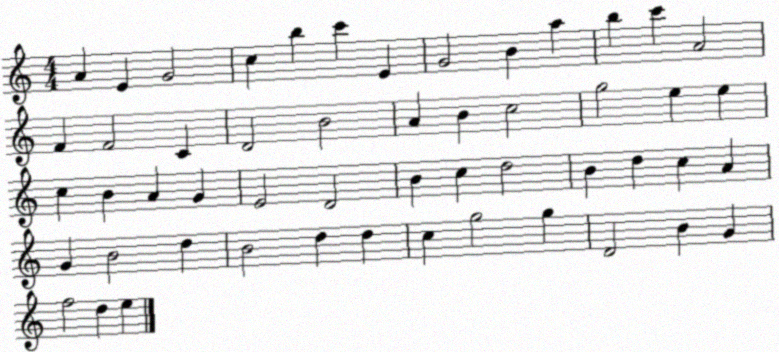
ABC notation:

X:1
T:
M:4/4
L:1/8
K:C
A2 E2 G4 | c2 b2 c'2 E2 | G4 B2 a2 | b2 c'2 A4 |
F2 F4 C2 | D4 B4 | A2 B2 c4 | g4 e2 e2 |
c2 B2 A2 G2 | E4 D4 | B2 c2 d4 | B2 d2 c2 A2 |
G2 B4 d2 | B4 d2 d2 | c2 g4 g2 | D4 B2 G2 |
f4 d2 e2 |]